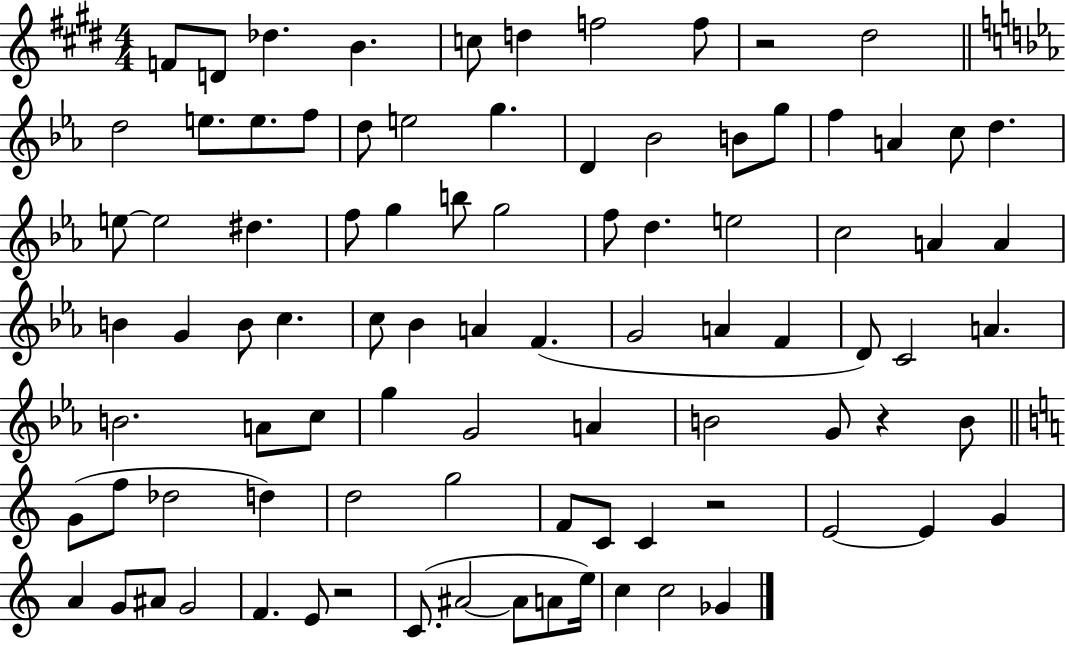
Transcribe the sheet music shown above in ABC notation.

X:1
T:
M:4/4
L:1/8
K:E
=F =D _d3 B3 | =c =d2 =f4 =f | z4 d4 ||
K:Eb
d4 =e3/2 =e3/2 f | d =e4 g3 | D2 B4 =B g | f2 =A2 c d3 |
=e- =e4 ^d3 | f g2 =b g4 | f d3 =e4 | c4 =A2 =A2 |
=B2 G2 =B c3 | c B2 =A2 (F3 | G4 =A2 F2 | D) C4 =A3 |
=B6 =A c | g2 G4 =A2 | =B4 G z2 =B ||
K:C
(G f _d4 =d2) | d4 g4 | F C C2 z4 | E4- E2 G2 |
A2 G ^A G4 | F3 E z4 | (C3/2 ^A4- ^A =A e/2) | c2 c4 _G2 |]